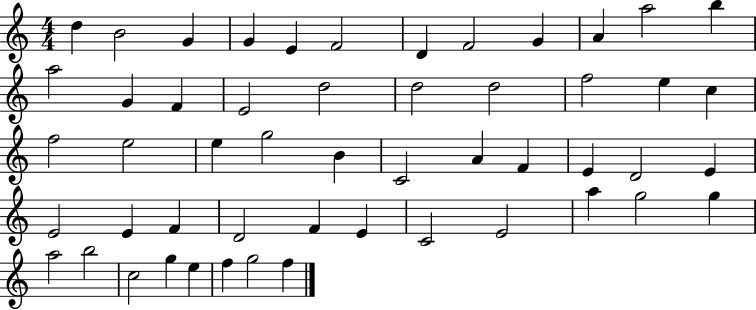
{
  \clef treble
  \numericTimeSignature
  \time 4/4
  \key c \major
  d''4 b'2 g'4 | g'4 e'4 f'2 | d'4 f'2 g'4 | a'4 a''2 b''4 | \break a''2 g'4 f'4 | e'2 d''2 | d''2 d''2 | f''2 e''4 c''4 | \break f''2 e''2 | e''4 g''2 b'4 | c'2 a'4 f'4 | e'4 d'2 e'4 | \break e'2 e'4 f'4 | d'2 f'4 e'4 | c'2 e'2 | a''4 g''2 g''4 | \break a''2 b''2 | c''2 g''4 e''4 | f''4 g''2 f''4 | \bar "|."
}